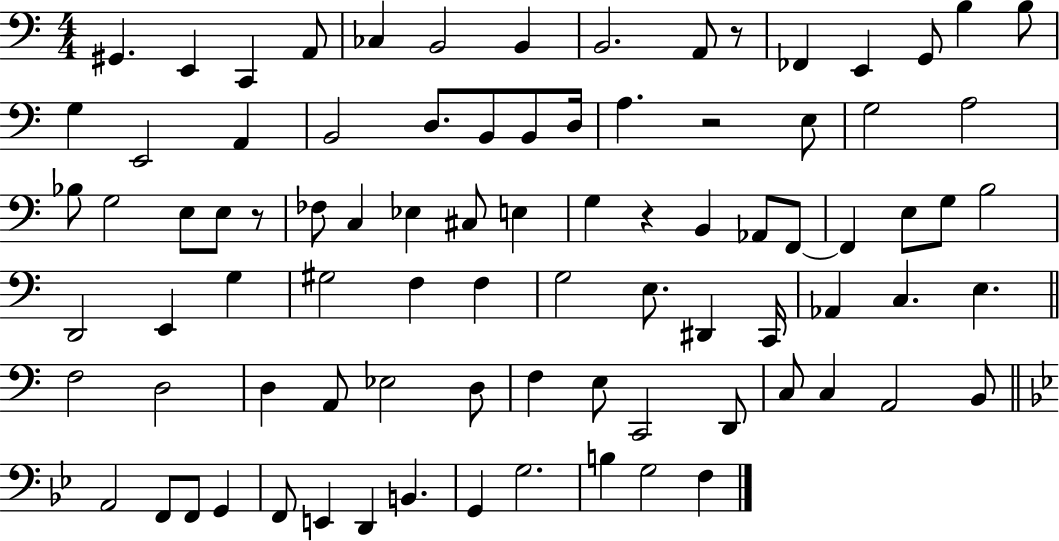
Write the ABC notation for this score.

X:1
T:
M:4/4
L:1/8
K:C clef=bass
^G,,3 E,,2 C,,2 A,, | _C,2 B,,4 B,,2 | B,,6 A,, z | _F,,2 E,,2 G,, B,2 B, |
G,2 E,,4 A,,2 | B,,4 D,3/2 B,, B,, D,/2 | A,3 z4 E, | G,4 A,4 |
_B, G,4 E, E, z | _F, C,2 _E,2 ^C, =E,2 | G,2 z2 B,,2 _A,, F,,- | F,,2 E, G, B,4 |
D,,4 E,,2 G,2 | ^G,4 F,2 F,2 | G,4 E,3/2 ^D,,2 C,,/2 | _A,,2 C,3 E,3 ||
K:C clef=bass
F,4 D,4 | D,2 A,, _E,4 D, | F,2 E, C,,4 D,, | C, C,2 A,,4 B,, ||
K:Bb clef=bass
A,,4 F,, F,, G,,2 | F,, =E,,2 D,,2 =B,,3 | G,,2 G,6 | =B,2 G,4 F,2 |]